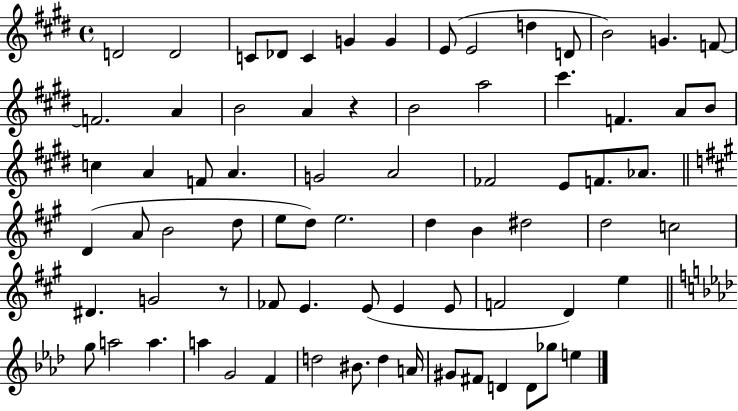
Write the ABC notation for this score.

X:1
T:
M:C
L:1/8
K:E
=D4 =D4 | =C _D =C2 =G2 =G2 | (E E4 =d2 =D | B4) =G3 =F- |
=F6 A2 | B4 A2 z2 | B4 a4 | c'3 =F3 A B |
=c2 A2 =F A3 | =G4 A4 | _F4 E =F3/2 _A3/2 ||
K:A
(D2 A B4 d | e d) e6 | d2 B2 ^d4 | d4 =c4 |
^D3 =G4 z | _F E3 (E E2 E | =F4 D2) e2 ||
K:Ab
g =a4 =a3 | =a2 G4 F2 | =d4 ^B3/2 =d2 =A/2 | ^G ^F =D2 =D _g =e2 |]